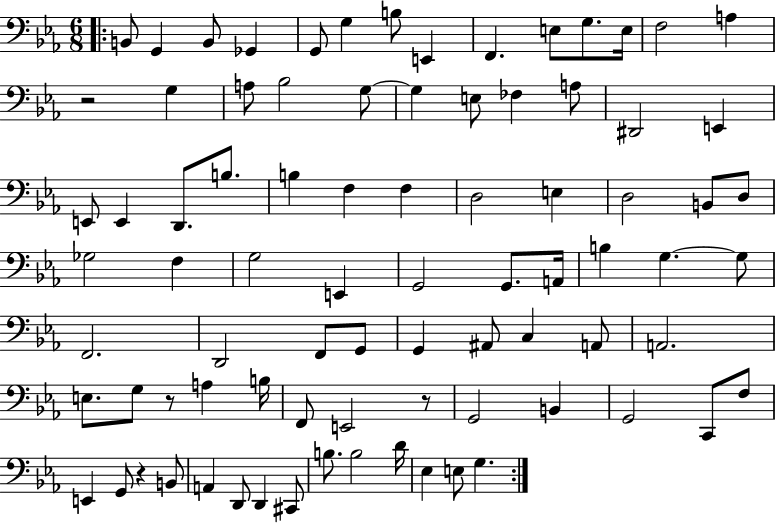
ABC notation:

X:1
T:
M:6/8
L:1/8
K:Eb clef=bass
|: =B,, G,,2 =B,, _G,,2 | G,, G,2 =B, =E,,2 | F,,3 =E, G,3/2 =E,/2 | F,4 =A,2 |
z4 G,2 | =A, B,4 G,- | G,2 =E, _F,2 =A, | ^D,,4 =E,,2 |
=E,, =E,,2 D,,3/2 =B,3/2 | =B,2 F,2 F,2 | D,4 =E,2 | D,4 =B,, D, |
_G,4 F,2 | G,4 =E,,2 | G,,4 G,,3/2 =A,,/2 | =B,2 G,3- G, |
F,,6 | D,,4 F,, G,, | G,,2 ^A,, C,2 =A,, | =A,,6 |
=E,3/2 G, z =A,2 =B,/2 | F,, =E,,4 z | G,,4 =B,,2 | G,,4 C,, F, |
=E,,2 G,, z2 =B,, | =A,,2 D,, D,,2 ^C,, | =B,3/2 =B,4 D/2 | E,2 =E, G,3 :|